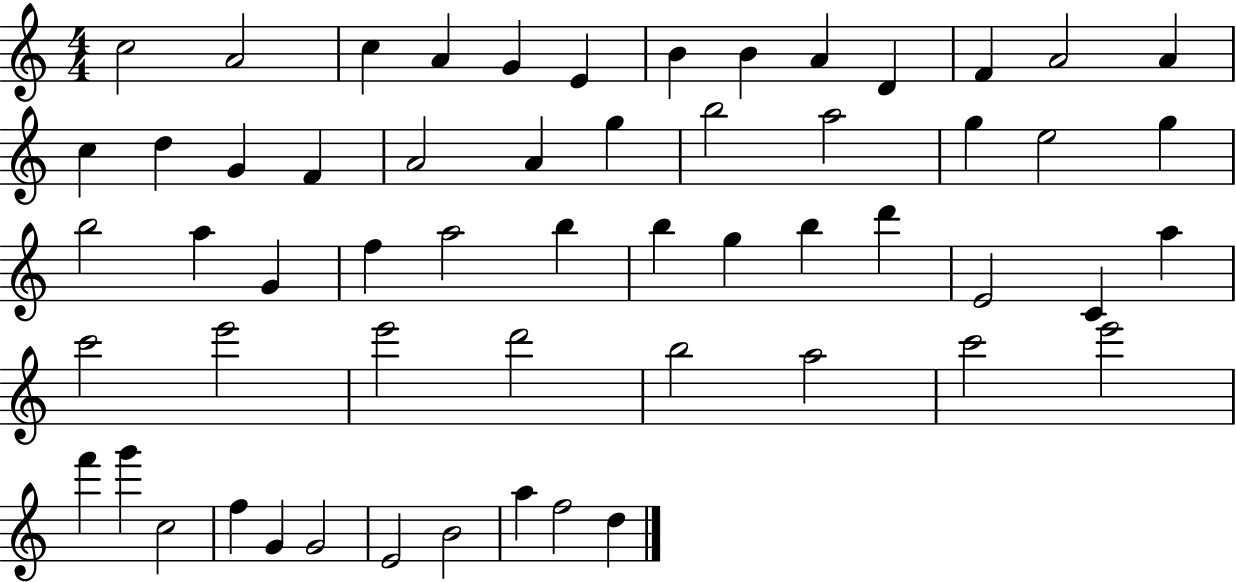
C5/h A4/h C5/q A4/q G4/q E4/q B4/q B4/q A4/q D4/q F4/q A4/h A4/q C5/q D5/q G4/q F4/q A4/h A4/q G5/q B5/h A5/h G5/q E5/h G5/q B5/h A5/q G4/q F5/q A5/h B5/q B5/q G5/q B5/q D6/q E4/h C4/q A5/q C6/h E6/h E6/h D6/h B5/h A5/h C6/h E6/h F6/q G6/q C5/h F5/q G4/q G4/h E4/h B4/h A5/q F5/h D5/q